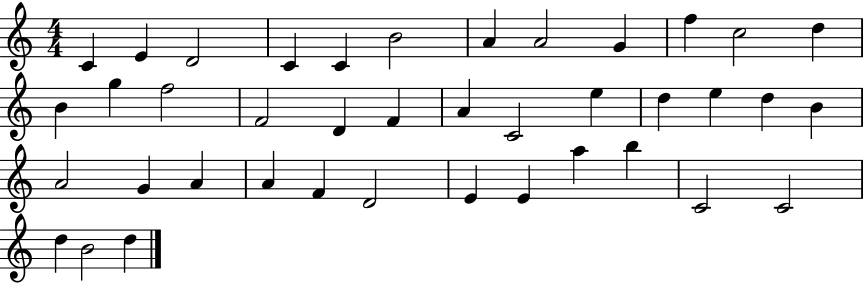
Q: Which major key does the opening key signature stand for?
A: C major